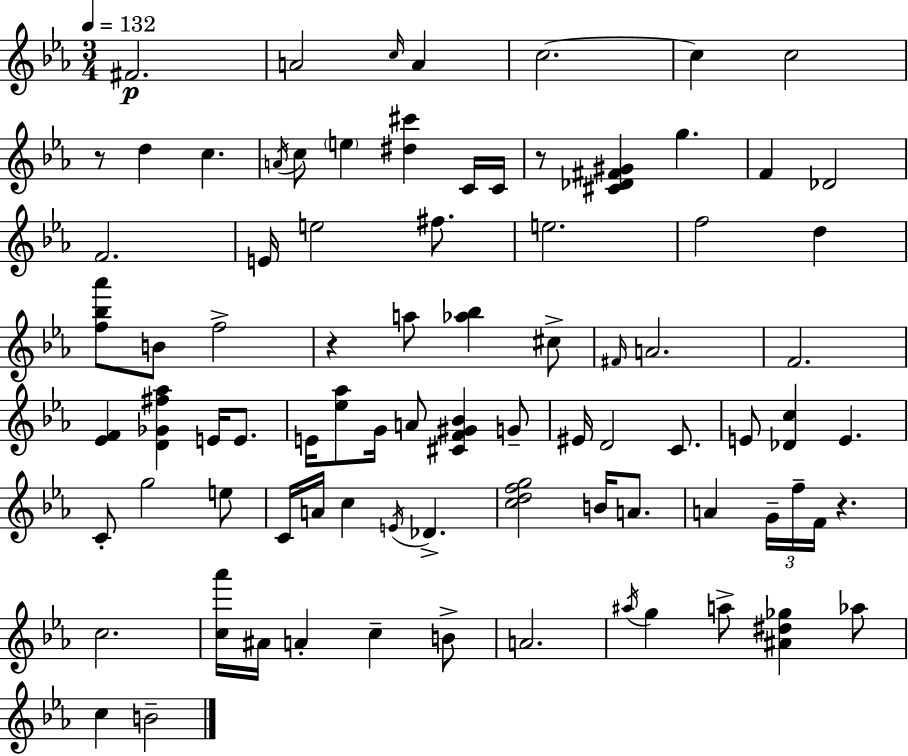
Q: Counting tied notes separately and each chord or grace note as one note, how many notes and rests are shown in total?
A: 84